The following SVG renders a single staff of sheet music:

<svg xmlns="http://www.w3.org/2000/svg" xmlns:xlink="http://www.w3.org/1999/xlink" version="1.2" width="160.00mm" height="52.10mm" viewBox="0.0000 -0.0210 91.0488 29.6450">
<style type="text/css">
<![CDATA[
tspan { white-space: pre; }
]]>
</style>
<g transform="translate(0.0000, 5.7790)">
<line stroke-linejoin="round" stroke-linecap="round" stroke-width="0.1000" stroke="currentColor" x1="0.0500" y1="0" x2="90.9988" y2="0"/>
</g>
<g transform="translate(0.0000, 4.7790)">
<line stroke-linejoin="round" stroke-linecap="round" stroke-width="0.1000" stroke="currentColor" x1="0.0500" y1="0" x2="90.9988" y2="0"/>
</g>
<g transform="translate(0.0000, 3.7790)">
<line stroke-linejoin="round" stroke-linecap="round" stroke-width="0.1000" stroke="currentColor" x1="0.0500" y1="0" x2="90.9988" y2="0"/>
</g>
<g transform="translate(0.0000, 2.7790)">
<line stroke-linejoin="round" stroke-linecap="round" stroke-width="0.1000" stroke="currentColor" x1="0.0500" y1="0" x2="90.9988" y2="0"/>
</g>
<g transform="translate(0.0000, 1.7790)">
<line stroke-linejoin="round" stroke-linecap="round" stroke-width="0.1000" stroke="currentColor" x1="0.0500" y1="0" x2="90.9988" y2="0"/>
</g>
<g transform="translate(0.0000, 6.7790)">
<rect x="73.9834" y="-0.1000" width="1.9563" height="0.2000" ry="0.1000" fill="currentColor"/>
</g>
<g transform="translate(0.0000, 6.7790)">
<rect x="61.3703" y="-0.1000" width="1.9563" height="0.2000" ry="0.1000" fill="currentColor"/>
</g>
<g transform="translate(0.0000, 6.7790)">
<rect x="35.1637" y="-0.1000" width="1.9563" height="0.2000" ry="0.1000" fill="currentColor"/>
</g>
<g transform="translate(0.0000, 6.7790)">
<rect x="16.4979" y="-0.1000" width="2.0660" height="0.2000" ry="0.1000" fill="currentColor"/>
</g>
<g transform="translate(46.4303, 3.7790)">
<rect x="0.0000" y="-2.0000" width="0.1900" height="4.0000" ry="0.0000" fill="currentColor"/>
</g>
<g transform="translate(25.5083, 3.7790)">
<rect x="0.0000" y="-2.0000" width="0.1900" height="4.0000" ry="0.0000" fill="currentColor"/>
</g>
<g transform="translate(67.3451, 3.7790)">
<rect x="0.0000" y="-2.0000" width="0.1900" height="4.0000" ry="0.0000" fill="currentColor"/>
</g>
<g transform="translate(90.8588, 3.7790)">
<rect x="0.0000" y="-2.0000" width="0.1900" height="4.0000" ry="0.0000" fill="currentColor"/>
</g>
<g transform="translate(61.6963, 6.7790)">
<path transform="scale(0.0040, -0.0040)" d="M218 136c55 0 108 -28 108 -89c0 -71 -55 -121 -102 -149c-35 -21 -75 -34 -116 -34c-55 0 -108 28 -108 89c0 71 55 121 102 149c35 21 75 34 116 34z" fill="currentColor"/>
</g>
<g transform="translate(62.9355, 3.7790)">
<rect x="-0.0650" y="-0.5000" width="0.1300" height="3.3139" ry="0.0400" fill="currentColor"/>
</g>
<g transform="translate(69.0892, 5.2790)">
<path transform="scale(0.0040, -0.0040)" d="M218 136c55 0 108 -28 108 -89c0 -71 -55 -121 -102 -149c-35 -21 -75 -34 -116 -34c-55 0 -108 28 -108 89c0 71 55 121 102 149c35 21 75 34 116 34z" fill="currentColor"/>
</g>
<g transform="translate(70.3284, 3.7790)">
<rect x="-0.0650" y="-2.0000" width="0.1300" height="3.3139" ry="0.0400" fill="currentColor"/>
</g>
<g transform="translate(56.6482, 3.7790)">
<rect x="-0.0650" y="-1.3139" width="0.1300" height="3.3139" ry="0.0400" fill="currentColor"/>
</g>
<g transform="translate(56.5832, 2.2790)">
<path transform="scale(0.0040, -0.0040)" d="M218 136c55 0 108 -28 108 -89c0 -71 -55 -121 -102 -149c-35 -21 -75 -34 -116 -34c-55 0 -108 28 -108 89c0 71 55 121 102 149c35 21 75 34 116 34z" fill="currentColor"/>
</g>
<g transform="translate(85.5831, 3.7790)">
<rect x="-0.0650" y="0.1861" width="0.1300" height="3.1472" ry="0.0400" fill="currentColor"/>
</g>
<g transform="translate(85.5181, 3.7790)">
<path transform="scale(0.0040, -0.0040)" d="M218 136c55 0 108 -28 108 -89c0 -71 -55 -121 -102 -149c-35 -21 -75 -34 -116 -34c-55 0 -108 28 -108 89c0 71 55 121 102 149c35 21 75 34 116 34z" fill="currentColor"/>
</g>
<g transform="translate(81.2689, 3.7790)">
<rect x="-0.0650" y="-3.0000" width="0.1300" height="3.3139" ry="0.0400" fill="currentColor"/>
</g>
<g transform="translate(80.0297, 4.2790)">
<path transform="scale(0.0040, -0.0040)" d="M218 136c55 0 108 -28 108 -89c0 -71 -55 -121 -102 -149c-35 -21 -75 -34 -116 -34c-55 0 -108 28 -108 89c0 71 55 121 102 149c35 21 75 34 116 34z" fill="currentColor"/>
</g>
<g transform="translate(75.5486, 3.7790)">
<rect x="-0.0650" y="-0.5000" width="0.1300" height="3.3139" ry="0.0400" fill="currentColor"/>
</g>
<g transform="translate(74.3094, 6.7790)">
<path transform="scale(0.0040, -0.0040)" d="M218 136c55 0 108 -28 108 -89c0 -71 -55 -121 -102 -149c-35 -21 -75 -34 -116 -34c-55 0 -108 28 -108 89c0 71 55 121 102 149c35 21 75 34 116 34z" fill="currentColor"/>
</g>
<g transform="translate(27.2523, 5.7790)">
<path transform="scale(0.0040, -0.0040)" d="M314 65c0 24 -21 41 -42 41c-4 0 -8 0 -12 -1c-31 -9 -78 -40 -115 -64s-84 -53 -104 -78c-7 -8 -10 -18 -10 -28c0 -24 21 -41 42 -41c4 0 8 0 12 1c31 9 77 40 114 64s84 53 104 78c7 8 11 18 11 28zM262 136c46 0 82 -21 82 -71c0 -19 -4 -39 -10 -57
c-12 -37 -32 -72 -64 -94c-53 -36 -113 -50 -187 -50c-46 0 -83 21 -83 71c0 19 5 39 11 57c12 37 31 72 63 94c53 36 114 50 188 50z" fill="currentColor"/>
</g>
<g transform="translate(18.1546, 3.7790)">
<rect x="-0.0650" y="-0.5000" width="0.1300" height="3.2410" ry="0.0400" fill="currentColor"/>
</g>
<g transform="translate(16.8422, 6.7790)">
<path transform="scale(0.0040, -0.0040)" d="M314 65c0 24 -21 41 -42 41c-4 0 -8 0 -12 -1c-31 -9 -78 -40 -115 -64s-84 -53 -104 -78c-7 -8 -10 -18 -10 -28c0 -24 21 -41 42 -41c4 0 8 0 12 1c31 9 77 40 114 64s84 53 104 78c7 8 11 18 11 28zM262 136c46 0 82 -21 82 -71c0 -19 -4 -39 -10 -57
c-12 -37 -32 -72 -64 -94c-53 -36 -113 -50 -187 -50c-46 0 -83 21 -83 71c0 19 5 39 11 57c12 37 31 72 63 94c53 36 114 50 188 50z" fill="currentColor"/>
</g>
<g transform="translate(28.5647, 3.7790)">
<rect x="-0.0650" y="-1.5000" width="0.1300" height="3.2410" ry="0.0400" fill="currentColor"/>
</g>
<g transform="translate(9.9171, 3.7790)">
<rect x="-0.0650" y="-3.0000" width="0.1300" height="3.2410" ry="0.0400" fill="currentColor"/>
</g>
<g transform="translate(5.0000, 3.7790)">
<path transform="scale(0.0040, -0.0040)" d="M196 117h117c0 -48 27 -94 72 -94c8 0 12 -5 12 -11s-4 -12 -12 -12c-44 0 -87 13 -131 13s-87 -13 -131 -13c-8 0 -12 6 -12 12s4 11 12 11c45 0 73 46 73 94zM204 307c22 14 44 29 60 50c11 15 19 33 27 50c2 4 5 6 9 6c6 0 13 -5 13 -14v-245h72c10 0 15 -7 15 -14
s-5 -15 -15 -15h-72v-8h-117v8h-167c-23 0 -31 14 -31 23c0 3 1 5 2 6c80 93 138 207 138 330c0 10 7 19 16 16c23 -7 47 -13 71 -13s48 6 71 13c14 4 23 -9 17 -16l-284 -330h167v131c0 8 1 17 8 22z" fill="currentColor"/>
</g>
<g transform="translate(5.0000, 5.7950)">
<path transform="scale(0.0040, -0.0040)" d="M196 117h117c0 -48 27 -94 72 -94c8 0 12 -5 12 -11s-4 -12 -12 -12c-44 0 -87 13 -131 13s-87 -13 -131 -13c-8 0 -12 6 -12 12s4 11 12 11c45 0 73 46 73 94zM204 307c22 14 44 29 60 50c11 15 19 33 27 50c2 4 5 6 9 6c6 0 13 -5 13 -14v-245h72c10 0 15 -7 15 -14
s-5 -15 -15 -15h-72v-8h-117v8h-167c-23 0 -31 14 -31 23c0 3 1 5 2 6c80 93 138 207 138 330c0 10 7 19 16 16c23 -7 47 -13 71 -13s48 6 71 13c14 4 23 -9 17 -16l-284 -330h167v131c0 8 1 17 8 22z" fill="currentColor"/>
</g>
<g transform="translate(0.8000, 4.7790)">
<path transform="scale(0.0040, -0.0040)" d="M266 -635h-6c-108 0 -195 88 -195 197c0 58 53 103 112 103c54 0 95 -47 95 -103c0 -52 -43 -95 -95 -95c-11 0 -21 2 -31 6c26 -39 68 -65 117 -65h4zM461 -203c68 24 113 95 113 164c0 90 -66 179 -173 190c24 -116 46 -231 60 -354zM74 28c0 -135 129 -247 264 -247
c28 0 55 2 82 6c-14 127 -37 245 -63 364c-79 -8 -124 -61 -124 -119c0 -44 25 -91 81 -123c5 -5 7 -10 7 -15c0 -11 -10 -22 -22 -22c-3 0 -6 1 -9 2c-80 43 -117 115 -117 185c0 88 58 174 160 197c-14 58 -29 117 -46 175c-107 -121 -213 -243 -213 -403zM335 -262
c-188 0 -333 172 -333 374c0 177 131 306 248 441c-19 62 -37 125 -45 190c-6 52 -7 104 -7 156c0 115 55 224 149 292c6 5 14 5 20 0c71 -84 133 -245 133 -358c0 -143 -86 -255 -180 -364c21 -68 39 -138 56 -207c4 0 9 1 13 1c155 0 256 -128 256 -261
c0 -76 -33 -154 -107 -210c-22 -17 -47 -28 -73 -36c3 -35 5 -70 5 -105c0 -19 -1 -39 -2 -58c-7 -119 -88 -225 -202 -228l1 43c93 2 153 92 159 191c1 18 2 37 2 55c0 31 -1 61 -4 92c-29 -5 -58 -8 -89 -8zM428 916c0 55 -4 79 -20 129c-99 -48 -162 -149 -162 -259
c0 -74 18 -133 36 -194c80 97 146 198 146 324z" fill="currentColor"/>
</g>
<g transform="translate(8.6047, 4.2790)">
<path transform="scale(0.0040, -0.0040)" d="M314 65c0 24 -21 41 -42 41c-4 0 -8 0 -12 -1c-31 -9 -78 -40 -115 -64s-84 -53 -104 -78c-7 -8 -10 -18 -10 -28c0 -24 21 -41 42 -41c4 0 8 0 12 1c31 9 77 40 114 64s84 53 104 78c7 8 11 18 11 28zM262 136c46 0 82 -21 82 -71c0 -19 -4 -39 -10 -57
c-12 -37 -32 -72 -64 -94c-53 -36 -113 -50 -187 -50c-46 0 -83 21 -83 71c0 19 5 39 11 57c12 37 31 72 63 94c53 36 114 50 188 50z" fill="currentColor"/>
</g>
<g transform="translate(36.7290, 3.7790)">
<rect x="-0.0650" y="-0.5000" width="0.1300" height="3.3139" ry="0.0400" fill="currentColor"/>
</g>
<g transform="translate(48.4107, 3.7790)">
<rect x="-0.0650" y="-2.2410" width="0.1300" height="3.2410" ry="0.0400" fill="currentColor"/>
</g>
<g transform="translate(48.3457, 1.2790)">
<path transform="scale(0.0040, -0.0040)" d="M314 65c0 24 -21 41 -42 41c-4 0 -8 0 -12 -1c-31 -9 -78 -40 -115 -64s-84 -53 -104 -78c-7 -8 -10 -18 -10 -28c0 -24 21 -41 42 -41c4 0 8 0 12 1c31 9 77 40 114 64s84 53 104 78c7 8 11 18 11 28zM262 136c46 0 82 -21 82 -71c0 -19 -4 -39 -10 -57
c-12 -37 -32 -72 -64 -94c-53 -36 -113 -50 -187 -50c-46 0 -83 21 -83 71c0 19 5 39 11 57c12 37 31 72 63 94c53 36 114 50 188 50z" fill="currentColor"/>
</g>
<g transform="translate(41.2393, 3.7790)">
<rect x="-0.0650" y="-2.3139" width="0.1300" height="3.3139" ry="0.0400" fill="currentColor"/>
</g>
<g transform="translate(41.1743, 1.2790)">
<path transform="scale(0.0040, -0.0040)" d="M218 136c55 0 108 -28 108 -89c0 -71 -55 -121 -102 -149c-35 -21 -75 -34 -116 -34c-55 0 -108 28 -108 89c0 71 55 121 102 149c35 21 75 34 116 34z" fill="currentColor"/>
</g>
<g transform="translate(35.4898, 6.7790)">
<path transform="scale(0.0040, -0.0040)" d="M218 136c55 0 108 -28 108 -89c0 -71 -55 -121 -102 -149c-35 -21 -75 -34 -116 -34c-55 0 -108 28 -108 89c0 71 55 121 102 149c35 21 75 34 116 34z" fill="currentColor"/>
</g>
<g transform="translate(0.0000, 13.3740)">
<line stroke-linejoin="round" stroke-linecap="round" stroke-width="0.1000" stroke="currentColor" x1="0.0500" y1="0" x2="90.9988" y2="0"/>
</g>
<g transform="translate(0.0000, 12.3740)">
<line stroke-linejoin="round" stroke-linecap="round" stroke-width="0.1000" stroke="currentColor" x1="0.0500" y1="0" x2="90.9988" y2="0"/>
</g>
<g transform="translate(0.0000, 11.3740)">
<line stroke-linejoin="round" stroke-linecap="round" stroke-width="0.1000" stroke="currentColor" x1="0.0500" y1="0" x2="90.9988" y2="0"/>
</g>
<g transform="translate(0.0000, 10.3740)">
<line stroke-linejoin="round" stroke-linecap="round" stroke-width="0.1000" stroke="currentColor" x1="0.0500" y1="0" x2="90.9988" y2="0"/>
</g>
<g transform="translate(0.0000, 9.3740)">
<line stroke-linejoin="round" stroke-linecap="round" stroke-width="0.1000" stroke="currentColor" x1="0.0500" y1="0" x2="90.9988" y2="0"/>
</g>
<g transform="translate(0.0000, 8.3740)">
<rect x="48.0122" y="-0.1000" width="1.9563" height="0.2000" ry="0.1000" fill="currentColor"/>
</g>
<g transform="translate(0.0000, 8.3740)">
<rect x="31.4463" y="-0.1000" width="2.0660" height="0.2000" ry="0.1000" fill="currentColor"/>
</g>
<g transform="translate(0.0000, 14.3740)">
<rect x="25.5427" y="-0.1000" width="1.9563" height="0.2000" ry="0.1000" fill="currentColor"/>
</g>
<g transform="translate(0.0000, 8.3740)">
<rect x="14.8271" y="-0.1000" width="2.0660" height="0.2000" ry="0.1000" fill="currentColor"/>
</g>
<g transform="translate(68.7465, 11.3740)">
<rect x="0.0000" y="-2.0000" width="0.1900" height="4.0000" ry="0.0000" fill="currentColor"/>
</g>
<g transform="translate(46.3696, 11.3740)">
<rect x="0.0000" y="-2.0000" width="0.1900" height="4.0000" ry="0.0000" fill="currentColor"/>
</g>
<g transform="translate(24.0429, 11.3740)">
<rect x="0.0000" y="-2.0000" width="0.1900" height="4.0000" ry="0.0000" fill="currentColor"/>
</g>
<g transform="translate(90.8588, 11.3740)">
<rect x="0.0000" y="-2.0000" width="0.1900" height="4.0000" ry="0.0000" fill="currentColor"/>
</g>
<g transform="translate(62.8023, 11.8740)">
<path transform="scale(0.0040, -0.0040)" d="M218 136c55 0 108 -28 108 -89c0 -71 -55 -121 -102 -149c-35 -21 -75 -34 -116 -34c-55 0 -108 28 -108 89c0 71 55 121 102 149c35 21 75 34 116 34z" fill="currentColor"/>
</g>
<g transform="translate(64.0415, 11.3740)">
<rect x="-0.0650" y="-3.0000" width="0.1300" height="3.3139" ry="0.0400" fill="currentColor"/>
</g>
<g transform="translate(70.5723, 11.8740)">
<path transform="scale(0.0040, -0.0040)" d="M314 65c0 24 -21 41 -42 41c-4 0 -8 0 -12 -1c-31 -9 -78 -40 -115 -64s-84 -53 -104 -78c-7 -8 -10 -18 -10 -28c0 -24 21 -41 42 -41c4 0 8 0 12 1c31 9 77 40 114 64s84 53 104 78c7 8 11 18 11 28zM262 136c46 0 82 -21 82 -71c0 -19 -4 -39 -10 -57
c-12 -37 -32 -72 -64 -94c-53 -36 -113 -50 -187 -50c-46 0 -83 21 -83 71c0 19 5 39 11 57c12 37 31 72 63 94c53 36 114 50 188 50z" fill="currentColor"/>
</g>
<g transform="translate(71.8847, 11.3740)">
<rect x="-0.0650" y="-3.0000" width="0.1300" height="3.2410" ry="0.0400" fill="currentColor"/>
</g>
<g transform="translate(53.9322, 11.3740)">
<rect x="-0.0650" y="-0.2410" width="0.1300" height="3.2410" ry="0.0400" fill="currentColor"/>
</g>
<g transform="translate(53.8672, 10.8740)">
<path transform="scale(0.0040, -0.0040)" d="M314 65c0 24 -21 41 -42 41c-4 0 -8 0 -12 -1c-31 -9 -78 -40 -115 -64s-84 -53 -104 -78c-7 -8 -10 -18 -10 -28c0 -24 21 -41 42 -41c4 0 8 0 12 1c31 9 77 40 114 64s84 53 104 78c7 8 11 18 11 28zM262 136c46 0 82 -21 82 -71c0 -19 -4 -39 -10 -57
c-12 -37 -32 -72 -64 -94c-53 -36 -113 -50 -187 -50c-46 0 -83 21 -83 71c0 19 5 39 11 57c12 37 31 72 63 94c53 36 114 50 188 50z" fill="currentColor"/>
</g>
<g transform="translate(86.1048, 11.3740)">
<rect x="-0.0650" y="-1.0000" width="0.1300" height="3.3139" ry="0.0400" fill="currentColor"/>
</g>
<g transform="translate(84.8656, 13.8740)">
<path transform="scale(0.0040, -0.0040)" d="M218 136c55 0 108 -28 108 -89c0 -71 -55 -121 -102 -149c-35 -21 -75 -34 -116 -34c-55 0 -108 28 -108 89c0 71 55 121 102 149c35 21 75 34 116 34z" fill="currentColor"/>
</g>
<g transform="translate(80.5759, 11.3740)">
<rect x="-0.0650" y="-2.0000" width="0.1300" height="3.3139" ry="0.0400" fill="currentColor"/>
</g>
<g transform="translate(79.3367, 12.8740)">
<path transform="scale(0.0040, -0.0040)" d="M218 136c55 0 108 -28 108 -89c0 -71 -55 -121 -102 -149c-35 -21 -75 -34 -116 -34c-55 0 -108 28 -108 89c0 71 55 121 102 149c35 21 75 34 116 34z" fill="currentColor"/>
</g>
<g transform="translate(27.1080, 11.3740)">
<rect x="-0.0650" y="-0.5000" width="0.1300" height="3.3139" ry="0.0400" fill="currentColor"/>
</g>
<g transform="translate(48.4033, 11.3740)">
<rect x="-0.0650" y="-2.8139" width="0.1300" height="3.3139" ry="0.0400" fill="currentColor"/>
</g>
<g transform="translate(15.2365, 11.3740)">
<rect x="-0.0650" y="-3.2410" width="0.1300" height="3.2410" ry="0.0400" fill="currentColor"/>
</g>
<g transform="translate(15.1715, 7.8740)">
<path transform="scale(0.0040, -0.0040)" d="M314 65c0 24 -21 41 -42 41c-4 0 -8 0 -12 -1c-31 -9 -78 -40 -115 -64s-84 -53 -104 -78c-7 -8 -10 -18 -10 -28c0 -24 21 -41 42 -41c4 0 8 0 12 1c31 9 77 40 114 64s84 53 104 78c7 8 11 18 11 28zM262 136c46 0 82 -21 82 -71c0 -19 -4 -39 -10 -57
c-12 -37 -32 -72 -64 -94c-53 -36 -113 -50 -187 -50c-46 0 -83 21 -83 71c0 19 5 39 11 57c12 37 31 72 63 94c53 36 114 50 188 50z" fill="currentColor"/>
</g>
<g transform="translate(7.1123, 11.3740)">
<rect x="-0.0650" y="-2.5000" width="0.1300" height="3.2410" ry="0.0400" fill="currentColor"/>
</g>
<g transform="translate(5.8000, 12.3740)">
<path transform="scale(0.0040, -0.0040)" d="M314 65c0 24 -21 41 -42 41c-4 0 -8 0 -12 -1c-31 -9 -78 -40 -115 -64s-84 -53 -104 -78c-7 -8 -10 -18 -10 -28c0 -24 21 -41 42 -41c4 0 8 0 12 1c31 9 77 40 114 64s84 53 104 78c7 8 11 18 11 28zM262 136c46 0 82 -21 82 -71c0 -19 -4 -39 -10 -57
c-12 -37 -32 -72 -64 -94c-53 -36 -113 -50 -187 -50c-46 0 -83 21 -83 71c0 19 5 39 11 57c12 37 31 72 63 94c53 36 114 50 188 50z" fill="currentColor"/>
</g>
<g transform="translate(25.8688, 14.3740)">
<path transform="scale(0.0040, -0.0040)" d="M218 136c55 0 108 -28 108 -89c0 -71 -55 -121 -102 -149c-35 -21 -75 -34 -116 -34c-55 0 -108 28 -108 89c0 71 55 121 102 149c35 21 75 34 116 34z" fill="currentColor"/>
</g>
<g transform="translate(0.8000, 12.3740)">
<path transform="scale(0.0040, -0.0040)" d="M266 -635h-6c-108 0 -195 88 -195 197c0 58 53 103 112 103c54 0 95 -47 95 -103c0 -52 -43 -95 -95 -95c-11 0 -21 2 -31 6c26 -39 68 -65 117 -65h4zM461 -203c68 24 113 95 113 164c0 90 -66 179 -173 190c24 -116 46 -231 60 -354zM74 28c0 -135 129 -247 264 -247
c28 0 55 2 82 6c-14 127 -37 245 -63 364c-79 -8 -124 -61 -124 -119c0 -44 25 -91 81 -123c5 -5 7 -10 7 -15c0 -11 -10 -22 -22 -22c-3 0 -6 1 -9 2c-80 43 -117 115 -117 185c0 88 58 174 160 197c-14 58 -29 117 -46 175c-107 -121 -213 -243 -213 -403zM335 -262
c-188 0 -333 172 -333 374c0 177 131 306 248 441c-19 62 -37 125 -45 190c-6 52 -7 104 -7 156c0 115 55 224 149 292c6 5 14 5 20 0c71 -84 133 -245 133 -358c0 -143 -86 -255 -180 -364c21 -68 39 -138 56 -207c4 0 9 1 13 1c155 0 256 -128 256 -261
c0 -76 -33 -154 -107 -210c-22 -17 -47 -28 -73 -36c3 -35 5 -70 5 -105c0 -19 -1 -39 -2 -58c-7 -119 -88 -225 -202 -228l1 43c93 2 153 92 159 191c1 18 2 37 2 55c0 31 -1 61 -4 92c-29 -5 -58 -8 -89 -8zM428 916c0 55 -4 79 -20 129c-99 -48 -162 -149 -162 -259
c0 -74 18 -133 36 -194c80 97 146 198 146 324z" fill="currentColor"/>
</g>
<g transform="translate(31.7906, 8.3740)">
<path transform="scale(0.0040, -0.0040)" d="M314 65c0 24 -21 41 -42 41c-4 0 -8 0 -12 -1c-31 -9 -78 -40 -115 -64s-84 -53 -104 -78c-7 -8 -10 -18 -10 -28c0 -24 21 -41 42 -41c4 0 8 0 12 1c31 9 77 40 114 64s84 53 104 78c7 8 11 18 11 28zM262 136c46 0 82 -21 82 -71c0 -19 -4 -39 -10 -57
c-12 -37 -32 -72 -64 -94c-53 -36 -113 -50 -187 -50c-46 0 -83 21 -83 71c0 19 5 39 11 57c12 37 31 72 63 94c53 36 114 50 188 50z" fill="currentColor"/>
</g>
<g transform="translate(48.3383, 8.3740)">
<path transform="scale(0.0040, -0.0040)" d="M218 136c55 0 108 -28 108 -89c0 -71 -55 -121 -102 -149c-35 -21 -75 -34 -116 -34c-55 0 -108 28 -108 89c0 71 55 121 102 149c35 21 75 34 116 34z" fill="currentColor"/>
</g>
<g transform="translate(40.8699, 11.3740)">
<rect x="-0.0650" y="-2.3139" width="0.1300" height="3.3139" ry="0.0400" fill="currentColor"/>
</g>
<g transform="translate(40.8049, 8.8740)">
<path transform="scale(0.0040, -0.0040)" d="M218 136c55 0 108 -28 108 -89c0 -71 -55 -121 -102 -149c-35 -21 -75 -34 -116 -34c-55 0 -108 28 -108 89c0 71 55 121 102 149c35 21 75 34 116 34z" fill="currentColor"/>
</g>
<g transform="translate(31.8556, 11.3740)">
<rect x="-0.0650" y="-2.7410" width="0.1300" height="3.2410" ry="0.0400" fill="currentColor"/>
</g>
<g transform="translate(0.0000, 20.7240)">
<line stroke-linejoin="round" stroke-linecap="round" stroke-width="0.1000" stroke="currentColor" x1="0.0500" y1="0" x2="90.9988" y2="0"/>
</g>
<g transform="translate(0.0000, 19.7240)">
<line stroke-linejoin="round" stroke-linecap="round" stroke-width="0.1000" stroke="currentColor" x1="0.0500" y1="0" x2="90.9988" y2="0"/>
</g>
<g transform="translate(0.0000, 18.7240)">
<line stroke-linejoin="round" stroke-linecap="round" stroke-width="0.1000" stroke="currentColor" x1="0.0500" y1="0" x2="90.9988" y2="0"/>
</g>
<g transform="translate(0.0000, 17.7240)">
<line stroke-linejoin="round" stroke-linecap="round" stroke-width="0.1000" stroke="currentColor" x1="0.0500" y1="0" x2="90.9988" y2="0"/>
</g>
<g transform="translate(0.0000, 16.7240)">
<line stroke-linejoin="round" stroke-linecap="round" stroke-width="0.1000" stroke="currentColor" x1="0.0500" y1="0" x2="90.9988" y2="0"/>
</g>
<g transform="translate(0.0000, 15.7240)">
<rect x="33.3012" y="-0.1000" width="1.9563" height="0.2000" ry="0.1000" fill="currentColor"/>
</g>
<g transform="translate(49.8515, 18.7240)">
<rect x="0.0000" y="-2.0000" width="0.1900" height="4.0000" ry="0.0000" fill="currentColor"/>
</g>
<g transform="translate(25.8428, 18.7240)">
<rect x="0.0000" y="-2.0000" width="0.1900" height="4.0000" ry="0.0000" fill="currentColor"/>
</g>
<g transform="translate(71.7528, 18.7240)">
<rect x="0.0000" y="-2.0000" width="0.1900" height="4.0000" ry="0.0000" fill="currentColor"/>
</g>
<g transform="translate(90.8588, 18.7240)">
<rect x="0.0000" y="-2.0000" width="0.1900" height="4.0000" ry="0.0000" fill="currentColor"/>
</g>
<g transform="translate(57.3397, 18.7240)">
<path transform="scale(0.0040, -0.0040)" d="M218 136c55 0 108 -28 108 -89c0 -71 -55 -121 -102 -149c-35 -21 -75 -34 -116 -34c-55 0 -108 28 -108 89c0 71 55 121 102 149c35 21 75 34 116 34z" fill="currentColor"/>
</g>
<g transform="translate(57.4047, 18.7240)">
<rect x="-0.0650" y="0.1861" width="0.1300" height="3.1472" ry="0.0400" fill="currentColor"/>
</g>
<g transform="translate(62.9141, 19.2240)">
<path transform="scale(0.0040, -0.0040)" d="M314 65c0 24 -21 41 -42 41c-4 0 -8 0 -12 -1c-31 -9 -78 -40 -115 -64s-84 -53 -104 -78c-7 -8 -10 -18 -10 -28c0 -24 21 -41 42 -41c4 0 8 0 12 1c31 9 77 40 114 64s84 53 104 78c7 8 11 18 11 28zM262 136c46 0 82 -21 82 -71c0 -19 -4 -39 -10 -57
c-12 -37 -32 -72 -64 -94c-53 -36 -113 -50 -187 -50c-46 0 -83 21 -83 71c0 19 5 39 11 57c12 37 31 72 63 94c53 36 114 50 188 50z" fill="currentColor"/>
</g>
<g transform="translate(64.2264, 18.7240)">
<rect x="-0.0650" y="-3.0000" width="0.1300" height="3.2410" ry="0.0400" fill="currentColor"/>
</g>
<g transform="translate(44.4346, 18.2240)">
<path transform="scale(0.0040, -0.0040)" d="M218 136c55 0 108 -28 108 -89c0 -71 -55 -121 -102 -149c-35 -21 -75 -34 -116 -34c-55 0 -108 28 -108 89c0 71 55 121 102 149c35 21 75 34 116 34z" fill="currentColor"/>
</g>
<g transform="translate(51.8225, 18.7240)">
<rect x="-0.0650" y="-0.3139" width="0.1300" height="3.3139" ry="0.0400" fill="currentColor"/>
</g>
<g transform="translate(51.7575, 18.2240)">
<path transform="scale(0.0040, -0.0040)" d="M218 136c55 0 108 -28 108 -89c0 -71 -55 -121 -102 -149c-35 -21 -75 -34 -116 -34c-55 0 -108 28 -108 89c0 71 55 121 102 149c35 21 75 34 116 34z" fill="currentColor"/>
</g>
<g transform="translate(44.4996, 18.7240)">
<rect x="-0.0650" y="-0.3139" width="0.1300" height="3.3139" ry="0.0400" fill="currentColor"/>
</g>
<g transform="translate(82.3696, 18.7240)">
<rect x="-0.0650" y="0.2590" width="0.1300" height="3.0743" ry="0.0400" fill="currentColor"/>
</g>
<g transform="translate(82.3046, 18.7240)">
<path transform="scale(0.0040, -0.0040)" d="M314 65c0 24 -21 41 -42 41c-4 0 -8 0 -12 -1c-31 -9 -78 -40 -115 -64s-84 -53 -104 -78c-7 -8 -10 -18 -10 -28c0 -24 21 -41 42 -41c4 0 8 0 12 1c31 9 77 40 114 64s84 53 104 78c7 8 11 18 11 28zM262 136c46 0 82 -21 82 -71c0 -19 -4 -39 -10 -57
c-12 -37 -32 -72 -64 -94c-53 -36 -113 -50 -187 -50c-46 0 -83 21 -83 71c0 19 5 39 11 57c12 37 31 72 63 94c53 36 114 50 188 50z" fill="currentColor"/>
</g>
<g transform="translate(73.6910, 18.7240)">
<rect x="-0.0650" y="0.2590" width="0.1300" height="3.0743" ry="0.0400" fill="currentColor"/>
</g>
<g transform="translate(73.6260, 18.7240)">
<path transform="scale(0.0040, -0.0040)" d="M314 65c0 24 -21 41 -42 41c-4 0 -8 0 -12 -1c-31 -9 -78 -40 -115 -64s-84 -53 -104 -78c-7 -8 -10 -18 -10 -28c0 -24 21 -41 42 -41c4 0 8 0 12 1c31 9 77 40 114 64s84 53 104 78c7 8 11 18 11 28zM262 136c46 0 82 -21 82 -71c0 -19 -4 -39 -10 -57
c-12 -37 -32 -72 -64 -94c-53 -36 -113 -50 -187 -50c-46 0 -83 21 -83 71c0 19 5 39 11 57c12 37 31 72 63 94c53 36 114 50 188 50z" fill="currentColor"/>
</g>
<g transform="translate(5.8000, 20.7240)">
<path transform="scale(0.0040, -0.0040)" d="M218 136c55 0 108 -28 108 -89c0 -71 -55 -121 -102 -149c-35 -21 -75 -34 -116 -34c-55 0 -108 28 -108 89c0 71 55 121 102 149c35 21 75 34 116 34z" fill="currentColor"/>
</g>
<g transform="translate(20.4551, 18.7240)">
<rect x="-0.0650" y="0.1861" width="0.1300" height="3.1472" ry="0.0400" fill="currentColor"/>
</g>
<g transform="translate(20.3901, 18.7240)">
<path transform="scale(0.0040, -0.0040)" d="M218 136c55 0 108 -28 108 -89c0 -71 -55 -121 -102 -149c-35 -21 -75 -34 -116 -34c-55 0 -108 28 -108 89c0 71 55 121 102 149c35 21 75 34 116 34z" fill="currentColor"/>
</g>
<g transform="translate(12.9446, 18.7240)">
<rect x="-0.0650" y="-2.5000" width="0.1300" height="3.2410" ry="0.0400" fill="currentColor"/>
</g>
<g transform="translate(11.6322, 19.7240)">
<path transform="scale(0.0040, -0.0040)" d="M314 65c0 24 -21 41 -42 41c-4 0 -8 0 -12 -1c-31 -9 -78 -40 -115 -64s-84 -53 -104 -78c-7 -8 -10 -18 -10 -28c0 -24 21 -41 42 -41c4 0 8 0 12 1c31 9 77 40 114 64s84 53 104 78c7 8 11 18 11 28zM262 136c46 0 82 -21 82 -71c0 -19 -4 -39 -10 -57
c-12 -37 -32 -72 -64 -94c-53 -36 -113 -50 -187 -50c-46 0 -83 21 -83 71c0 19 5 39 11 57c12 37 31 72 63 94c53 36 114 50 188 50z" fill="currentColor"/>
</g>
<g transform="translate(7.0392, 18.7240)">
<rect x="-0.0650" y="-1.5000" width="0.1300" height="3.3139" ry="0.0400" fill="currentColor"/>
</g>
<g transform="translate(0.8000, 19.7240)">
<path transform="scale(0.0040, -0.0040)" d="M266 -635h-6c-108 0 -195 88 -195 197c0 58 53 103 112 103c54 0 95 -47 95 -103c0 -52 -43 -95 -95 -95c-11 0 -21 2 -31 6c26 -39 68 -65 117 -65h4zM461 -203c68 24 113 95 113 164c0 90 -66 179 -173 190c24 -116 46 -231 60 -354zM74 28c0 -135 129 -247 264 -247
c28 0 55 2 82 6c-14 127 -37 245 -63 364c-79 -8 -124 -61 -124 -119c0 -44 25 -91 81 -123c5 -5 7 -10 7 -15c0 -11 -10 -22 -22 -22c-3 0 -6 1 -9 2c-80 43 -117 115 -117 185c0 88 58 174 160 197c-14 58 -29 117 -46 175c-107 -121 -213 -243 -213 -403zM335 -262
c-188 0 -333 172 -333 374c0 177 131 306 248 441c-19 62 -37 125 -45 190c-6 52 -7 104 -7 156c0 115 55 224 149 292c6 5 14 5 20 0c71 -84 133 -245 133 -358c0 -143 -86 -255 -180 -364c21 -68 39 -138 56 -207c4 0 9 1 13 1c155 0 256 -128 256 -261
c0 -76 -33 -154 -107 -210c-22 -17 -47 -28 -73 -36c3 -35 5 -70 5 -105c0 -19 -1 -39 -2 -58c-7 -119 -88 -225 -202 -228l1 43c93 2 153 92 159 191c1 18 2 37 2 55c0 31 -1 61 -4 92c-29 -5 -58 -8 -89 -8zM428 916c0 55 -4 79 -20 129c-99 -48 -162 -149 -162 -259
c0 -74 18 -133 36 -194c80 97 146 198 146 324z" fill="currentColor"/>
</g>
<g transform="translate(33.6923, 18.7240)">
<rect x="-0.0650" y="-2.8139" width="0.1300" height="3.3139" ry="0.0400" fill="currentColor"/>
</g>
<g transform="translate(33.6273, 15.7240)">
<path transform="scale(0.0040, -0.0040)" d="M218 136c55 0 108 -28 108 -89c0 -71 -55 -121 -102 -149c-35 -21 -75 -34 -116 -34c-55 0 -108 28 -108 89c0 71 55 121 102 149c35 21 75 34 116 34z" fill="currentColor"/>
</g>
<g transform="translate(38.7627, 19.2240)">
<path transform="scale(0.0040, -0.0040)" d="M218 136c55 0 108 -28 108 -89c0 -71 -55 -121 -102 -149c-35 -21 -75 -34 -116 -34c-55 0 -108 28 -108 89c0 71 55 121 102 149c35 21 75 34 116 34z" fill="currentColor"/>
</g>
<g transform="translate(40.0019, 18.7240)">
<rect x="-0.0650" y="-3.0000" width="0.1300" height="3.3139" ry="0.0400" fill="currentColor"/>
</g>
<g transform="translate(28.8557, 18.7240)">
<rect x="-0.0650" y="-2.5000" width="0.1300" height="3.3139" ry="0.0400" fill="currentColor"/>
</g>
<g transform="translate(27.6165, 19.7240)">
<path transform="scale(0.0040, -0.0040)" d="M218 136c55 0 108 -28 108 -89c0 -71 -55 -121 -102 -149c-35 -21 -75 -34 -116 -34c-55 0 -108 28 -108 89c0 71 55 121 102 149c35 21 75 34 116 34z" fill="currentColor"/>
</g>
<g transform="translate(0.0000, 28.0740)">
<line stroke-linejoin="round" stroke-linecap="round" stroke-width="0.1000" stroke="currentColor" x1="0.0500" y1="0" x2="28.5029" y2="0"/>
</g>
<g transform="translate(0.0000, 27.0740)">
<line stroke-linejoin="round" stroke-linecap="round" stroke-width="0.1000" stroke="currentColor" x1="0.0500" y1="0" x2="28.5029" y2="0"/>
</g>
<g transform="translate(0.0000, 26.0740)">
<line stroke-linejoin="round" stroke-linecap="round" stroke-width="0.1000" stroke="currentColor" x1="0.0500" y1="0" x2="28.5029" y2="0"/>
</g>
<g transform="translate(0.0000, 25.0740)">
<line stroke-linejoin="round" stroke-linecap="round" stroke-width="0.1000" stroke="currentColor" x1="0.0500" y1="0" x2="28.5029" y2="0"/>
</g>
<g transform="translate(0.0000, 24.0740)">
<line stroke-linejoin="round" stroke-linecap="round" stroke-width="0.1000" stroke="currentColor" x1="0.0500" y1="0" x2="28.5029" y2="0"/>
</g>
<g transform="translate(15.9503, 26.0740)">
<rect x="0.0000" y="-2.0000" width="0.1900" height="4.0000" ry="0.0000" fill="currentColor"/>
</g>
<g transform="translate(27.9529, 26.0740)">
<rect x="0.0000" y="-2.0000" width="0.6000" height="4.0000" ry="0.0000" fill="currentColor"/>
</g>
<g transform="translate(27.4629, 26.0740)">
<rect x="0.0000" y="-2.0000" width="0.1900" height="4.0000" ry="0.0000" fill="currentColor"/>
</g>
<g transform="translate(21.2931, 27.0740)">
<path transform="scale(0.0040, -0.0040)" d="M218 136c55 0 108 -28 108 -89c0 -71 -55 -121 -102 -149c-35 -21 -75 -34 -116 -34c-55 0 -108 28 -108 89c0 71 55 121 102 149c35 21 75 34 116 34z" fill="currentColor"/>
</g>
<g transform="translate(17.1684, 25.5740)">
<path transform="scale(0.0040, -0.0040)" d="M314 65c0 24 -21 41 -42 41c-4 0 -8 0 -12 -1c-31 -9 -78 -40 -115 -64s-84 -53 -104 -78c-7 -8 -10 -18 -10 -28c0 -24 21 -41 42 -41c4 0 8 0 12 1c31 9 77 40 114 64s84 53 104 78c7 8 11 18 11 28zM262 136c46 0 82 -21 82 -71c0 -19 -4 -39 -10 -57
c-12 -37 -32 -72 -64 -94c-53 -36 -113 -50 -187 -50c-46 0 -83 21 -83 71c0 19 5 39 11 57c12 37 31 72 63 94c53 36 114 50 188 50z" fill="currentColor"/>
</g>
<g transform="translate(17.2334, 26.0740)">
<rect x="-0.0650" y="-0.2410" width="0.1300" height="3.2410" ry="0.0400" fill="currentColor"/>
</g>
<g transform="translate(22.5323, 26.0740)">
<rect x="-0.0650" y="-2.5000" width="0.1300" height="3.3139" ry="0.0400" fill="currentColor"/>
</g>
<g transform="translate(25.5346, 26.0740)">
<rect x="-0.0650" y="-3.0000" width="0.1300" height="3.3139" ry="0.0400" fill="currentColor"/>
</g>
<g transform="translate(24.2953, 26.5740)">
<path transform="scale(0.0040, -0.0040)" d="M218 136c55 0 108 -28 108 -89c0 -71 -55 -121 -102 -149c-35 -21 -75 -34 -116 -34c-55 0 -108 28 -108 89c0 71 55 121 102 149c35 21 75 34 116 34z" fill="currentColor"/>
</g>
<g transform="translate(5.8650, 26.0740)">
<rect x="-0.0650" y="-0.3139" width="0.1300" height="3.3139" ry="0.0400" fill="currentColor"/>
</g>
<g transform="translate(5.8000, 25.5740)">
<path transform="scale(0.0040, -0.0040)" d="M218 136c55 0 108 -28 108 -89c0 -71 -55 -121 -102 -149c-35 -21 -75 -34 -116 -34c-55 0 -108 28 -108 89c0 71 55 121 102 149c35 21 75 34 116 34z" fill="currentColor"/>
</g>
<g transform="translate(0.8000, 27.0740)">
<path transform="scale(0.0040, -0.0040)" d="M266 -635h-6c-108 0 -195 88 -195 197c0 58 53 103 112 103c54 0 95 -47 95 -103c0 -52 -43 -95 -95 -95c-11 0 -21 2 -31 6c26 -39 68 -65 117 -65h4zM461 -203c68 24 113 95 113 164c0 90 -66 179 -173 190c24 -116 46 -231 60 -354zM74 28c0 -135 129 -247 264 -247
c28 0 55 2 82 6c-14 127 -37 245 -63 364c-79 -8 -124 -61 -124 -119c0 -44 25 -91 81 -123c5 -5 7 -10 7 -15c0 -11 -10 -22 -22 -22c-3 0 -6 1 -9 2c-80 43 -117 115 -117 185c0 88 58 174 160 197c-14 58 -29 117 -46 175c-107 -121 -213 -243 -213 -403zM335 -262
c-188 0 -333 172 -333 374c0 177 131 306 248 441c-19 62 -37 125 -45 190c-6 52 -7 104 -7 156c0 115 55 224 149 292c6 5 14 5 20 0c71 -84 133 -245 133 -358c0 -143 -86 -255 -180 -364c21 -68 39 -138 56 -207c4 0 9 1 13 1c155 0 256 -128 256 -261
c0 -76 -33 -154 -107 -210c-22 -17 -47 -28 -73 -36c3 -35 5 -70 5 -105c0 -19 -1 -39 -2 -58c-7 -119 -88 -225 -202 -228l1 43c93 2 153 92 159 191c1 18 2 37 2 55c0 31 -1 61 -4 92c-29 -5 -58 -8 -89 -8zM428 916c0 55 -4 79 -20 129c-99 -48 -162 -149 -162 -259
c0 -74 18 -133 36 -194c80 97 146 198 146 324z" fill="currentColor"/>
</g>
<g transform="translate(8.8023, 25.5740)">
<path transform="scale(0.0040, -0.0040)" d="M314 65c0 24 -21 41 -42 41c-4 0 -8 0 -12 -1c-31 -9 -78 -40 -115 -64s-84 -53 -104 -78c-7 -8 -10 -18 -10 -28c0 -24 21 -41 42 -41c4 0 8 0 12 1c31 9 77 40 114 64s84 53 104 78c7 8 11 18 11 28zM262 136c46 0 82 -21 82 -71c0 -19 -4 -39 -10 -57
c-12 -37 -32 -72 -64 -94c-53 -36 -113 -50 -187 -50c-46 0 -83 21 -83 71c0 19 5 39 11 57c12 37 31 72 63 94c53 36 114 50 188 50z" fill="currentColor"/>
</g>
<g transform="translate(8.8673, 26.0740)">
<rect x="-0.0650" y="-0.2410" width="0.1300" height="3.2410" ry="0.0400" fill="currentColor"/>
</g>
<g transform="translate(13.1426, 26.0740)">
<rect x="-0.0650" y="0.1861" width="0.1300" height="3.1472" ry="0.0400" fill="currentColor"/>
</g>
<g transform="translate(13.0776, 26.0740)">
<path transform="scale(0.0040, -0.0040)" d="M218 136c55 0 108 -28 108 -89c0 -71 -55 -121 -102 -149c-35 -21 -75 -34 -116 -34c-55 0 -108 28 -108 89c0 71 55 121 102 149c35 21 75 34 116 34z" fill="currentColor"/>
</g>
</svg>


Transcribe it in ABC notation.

X:1
T:
M:4/4
L:1/8
K:C
A4 C4 | E4 C2 g2 | g4 e2 C2 | F2 C2 A2 B2 |
G4 b4 | C2 a4 g2 | a2 c4 A2 | A4 F2 D2 |
E2 G4 B2 | G2 a2 A2 c2 | c2 B2 A4 | B4 B4 |
c2 c4 B2 | c4 G2 A2 |]